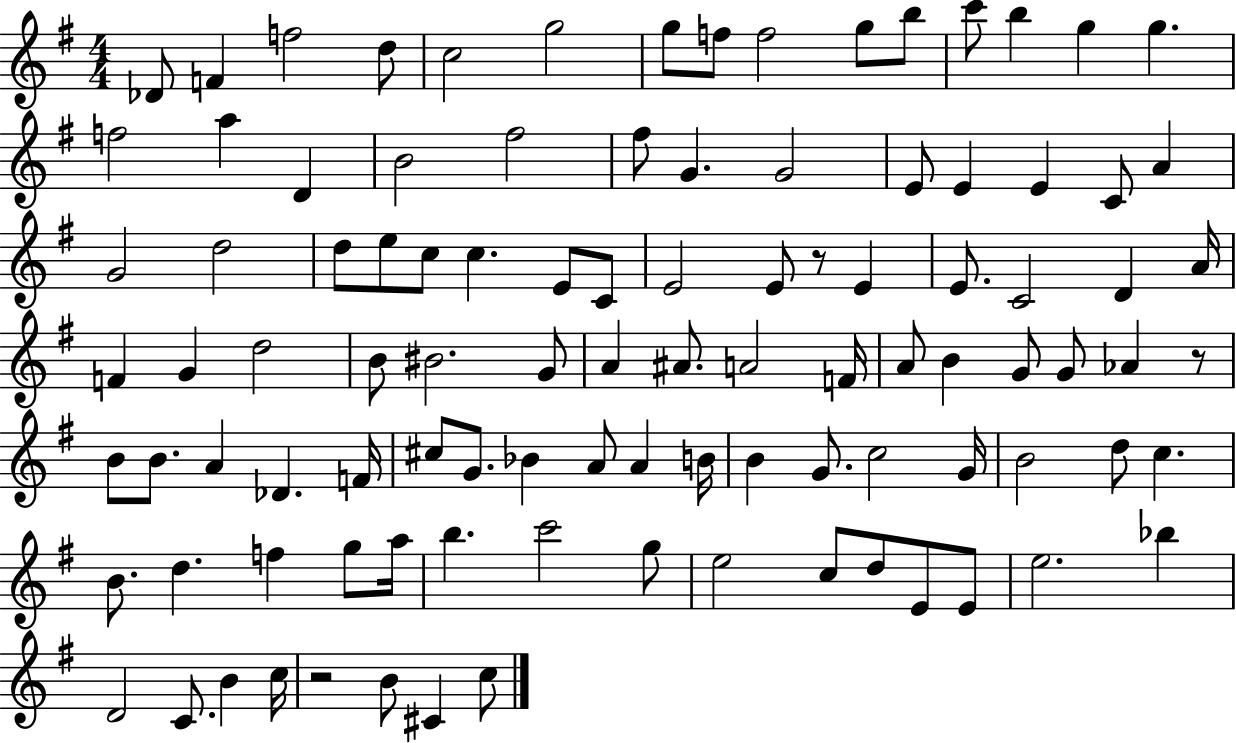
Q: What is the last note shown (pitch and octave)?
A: C5